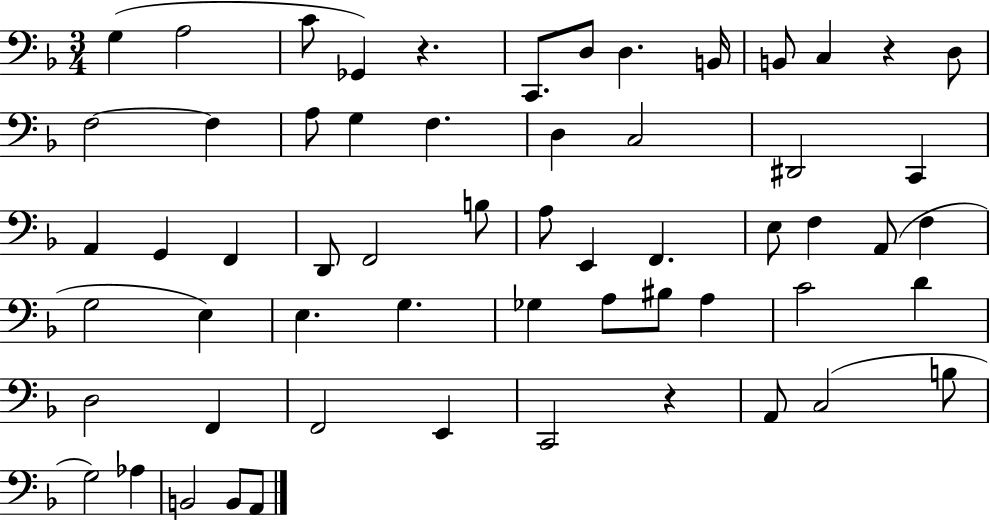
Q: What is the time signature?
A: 3/4